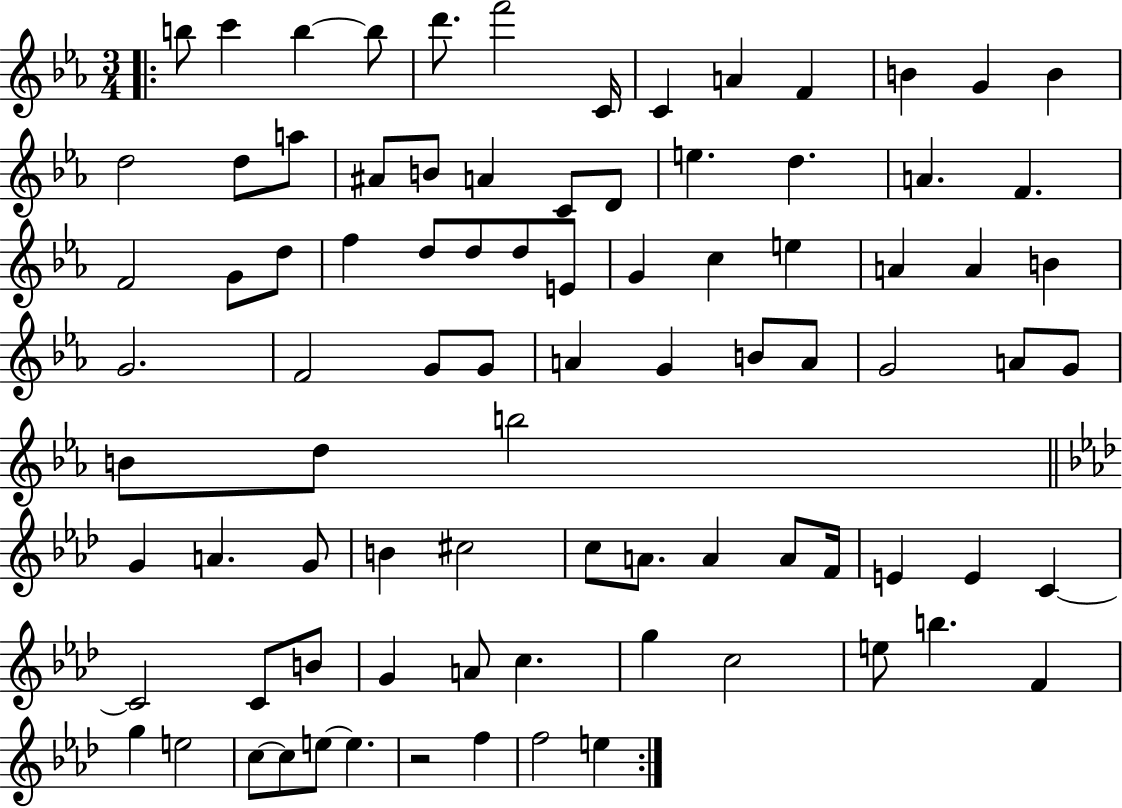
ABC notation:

X:1
T:
M:3/4
L:1/8
K:Eb
|: =b c'2 =b2- =b | d'3/2 f'4 C/2 | C2 =A2 F2 | =B2 G2 =B2 |
d4 d =a | ^A =B =A2 C D | =e3 d3 | =A3 F3 |
F4 G d | f2 d d d =E | G2 c2 =e2 | =A2 =A2 =B2 |
G6 | F4 G G | =A2 G2 =B =A | G4 =A G |
=B d =b4 ||
K:Ab
G2 =A3 G | =B2 ^c4 | c =A3/2 =A2 =A F/2 | =E2 =E2 C2- |
C4 C =B | G2 =A c3 | g2 c4 | =e =b3 F2 |
g2 =e4 | c- c =e- =e3 | z4 f2 | f4 =e2 :|